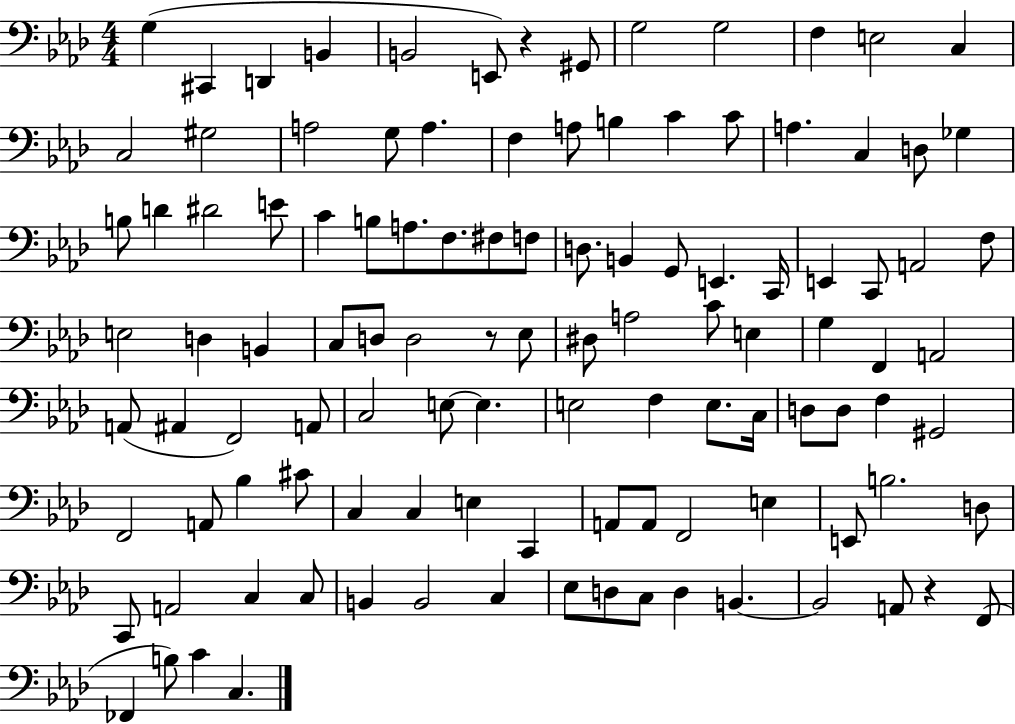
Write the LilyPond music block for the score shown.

{
  \clef bass
  \numericTimeSignature
  \time 4/4
  \key aes \major
  g4( cis,4 d,4 b,4 | b,2 e,8) r4 gis,8 | g2 g2 | f4 e2 c4 | \break c2 gis2 | a2 g8 a4. | f4 a8 b4 c'4 c'8 | a4. c4 d8 ges4 | \break b8 d'4 dis'2 e'8 | c'4 b8 a8. f8. fis8 f8 | d8. b,4 g,8 e,4. c,16 | e,4 c,8 a,2 f8 | \break e2 d4 b,4 | c8 d8 d2 r8 ees8 | dis8 a2 c'8 e4 | g4 f,4 a,2 | \break a,8( ais,4 f,2) a,8 | c2 e8~ e4. | e2 f4 e8. c16 | d8 d8 f4 gis,2 | \break f,2 a,8 bes4 cis'8 | c4 c4 e4 c,4 | a,8 a,8 f,2 e4 | e,8 b2. d8 | \break c,8 a,2 c4 c8 | b,4 b,2 c4 | ees8 d8 c8 d4 b,4.~ | b,2 a,8 r4 f,8( | \break fes,4 b8) c'4 c4. | \bar "|."
}